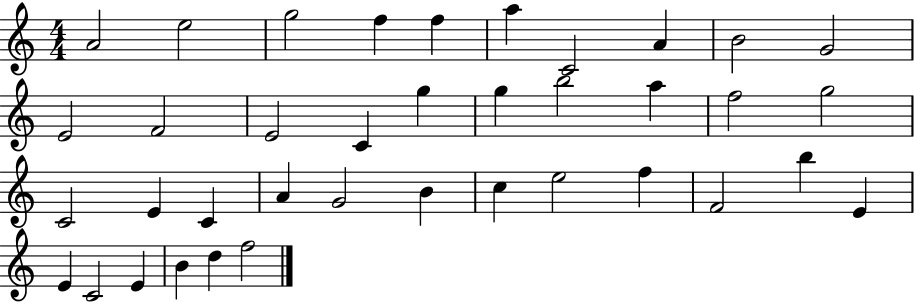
X:1
T:
M:4/4
L:1/8
K:C
A4 e4 | g4 f2 f2 | a2 C4 A2 | B4 G4 |
E4 F4 | E4 C2 g2 | g2 b4 a2 | f4 g4 |
C4 E2 C2 | A2 G4 B2 | c2 e4 f2 | F4 b2 E2 |
E2 C4 E2 | B2 d2 f4 |]